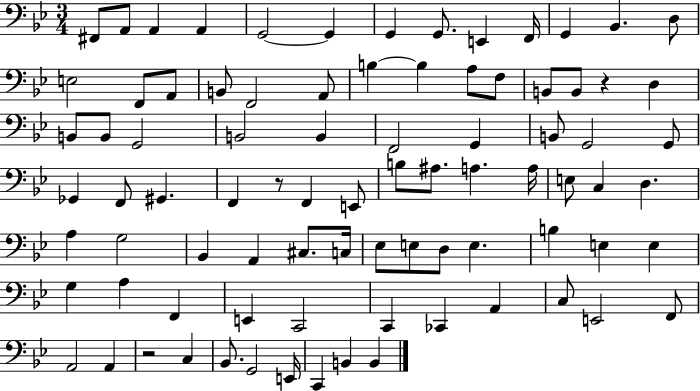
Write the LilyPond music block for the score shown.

{
  \clef bass
  \numericTimeSignature
  \time 3/4
  \key bes \major
  fis,8 a,8 a,4 a,4 | g,2~ g,4 | g,4 g,8. e,4 f,16 | g,4 bes,4. d8 | \break e2 f,8 a,8 | b,8 f,2 a,8 | b4~ b4 a8 f8 | b,8 b,8 r4 d4 | \break b,8 b,8 g,2 | b,2 b,4 | f,2 g,4 | b,8 g,2 g,8 | \break ges,4 f,8 gis,4. | f,4 r8 f,4 e,8 | b8 ais8. a4. a16 | e8 c4 d4. | \break a4 g2 | bes,4 a,4 cis8. c16 | ees8 e8 d8 e4. | b4 e4 e4 | \break g4 a4 f,4 | e,4 c,2 | c,4 ces,4 a,4 | c8 e,2 f,8 | \break a,2 a,4 | r2 c4 | bes,8. g,2 e,16 | c,4 b,4 b,4 | \break \bar "|."
}